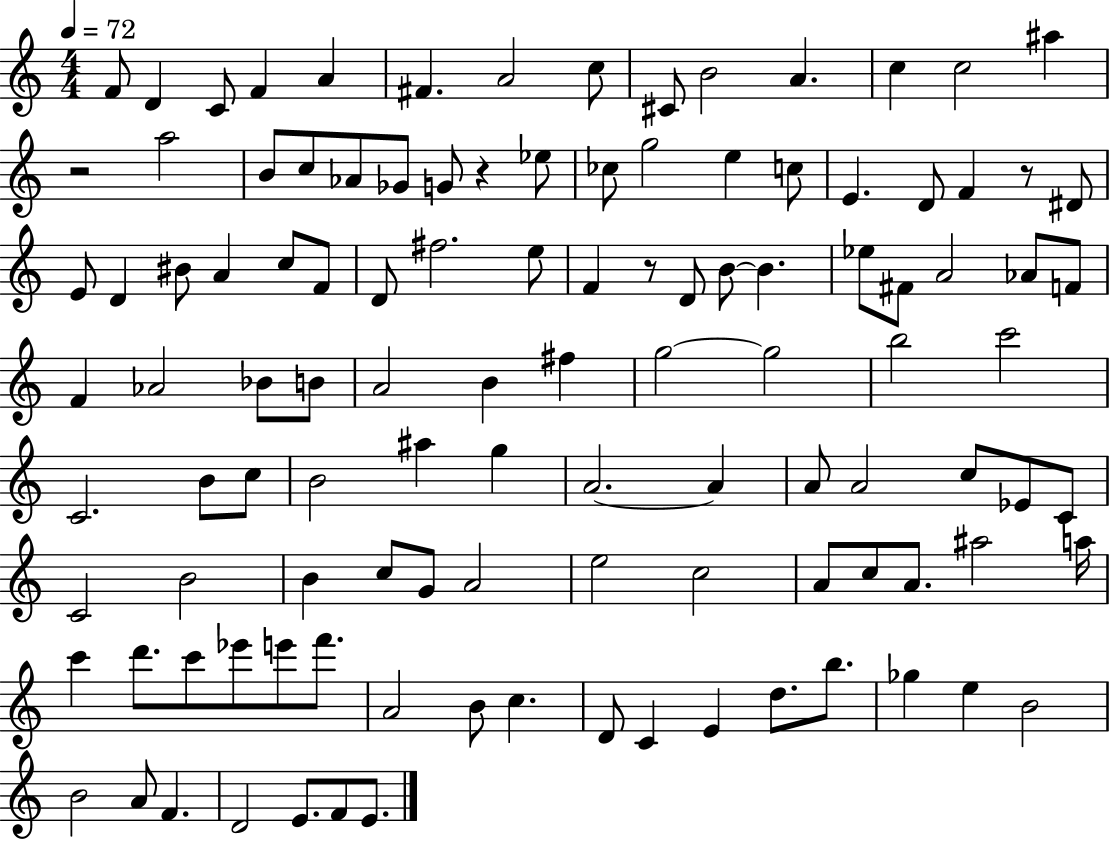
F4/e D4/q C4/e F4/q A4/q F#4/q. A4/h C5/e C#4/e B4/h A4/q. C5/q C5/h A#5/q R/h A5/h B4/e C5/e Ab4/e Gb4/e G4/e R/q Eb5/e Cb5/e G5/h E5/q C5/e E4/q. D4/e F4/q R/e D#4/e E4/e D4/q B#4/e A4/q C5/e F4/e D4/e F#5/h. E5/e F4/q R/e D4/e B4/e B4/q. Eb5/e F#4/e A4/h Ab4/e F4/e F4/q Ab4/h Bb4/e B4/e A4/h B4/q F#5/q G5/h G5/h B5/h C6/h C4/h. B4/e C5/e B4/h A#5/q G5/q A4/h. A4/q A4/e A4/h C5/e Eb4/e C4/e C4/h B4/h B4/q C5/e G4/e A4/h E5/h C5/h A4/e C5/e A4/e. A#5/h A5/s C6/q D6/e. C6/e Eb6/e E6/e F6/e. A4/h B4/e C5/q. D4/e C4/q E4/q D5/e. B5/e. Gb5/q E5/q B4/h B4/h A4/e F4/q. D4/h E4/e. F4/e E4/e.